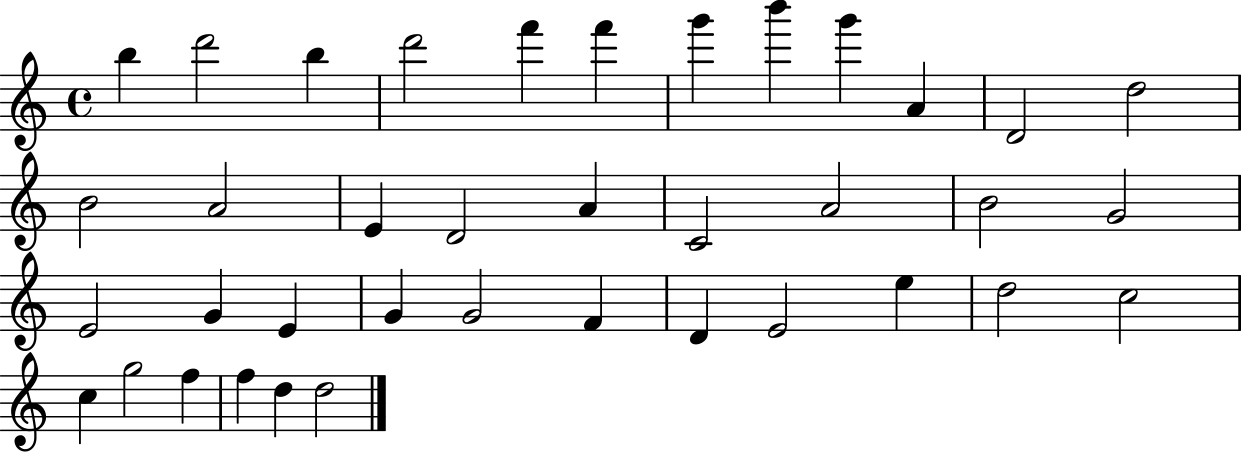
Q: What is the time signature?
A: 4/4